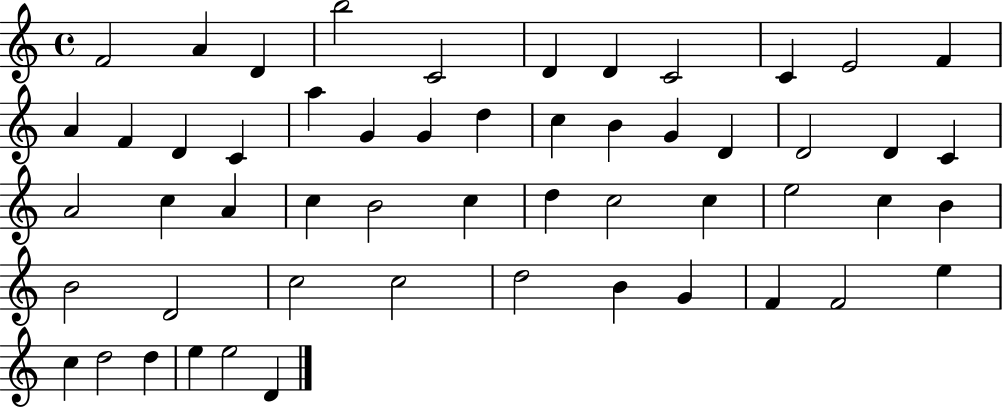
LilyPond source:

{
  \clef treble
  \time 4/4
  \defaultTimeSignature
  \key c \major
  f'2 a'4 d'4 | b''2 c'2 | d'4 d'4 c'2 | c'4 e'2 f'4 | \break a'4 f'4 d'4 c'4 | a''4 g'4 g'4 d''4 | c''4 b'4 g'4 d'4 | d'2 d'4 c'4 | \break a'2 c''4 a'4 | c''4 b'2 c''4 | d''4 c''2 c''4 | e''2 c''4 b'4 | \break b'2 d'2 | c''2 c''2 | d''2 b'4 g'4 | f'4 f'2 e''4 | \break c''4 d''2 d''4 | e''4 e''2 d'4 | \bar "|."
}